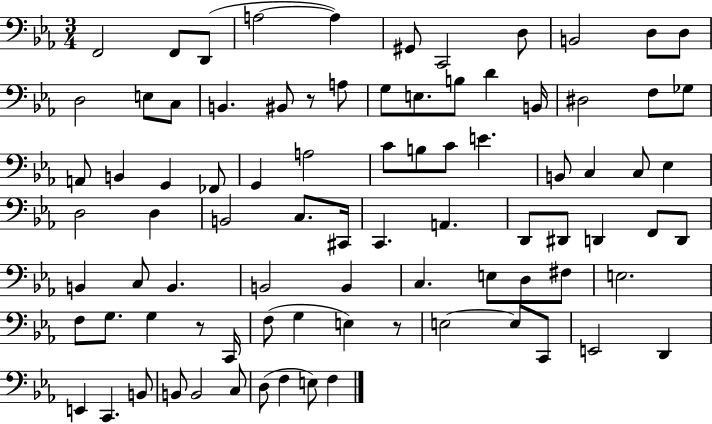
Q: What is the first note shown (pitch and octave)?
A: F2